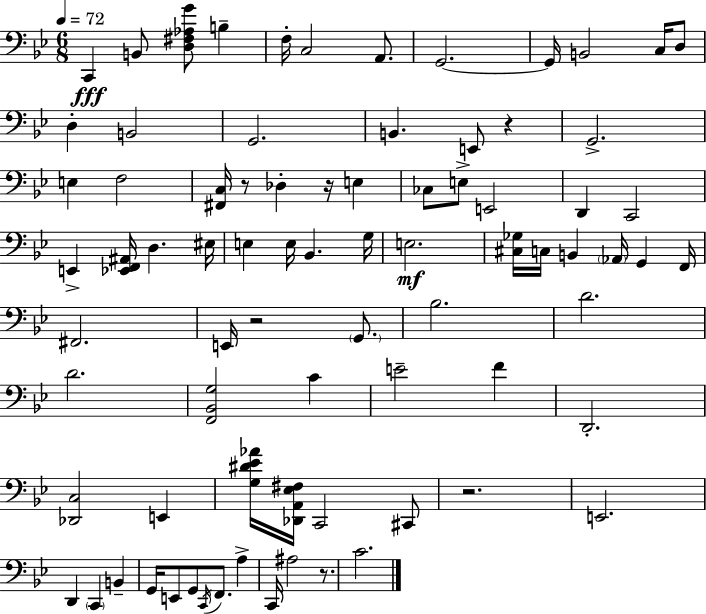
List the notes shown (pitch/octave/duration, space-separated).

C2/q B2/e [D3,F#3,Ab3,G4]/e B3/q F3/s C3/h A2/e. G2/h. G2/s B2/h C3/s D3/e D3/q B2/h G2/h. B2/q. E2/e R/q G2/h. E3/q F3/h [F#2,C3]/s R/e Db3/q R/s E3/q Cb3/e E3/e E2/h D2/q C2/h E2/q [Eb2,F2,A#2]/s D3/q. E#3/s E3/q E3/s Bb2/q. G3/s E3/h. [C#3,Gb3]/s C3/s B2/q Ab2/s G2/q F2/s F#2/h. E2/s R/h G2/e. Bb3/h. D4/h. D4/h. [F2,Bb2,G3]/h C4/q E4/h F4/q D2/h. [Db2,C3]/h E2/q [G3,D#4,Eb4,Ab4]/s [Db2,A2,Eb3,F#3]/s C2/h C#2/e R/h. E2/h. D2/q C2/q B2/q G2/s E2/e G2/e {C2/s} F2/e. A3/q C2/s A#3/h R/e. C4/h.